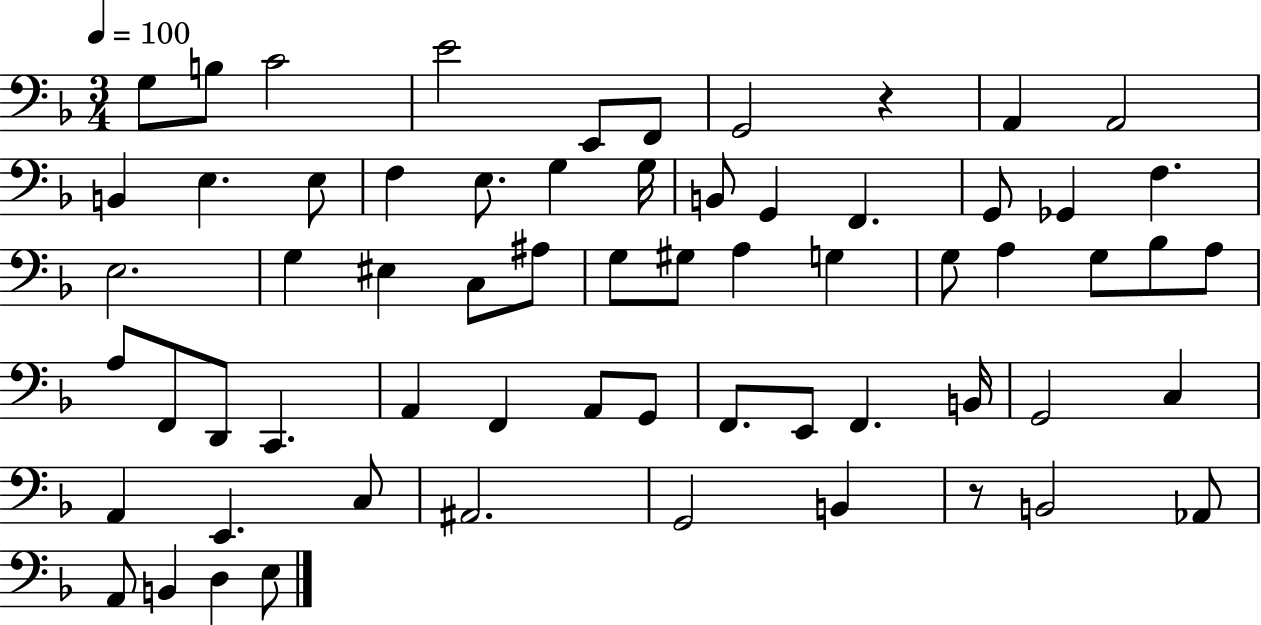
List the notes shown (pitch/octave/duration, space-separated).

G3/e B3/e C4/h E4/h E2/e F2/e G2/h R/q A2/q A2/h B2/q E3/q. E3/e F3/q E3/e. G3/q G3/s B2/e G2/q F2/q. G2/e Gb2/q F3/q. E3/h. G3/q E#3/q C3/e A#3/e G3/e G#3/e A3/q G3/q G3/e A3/q G3/e Bb3/e A3/e A3/e F2/e D2/e C2/q. A2/q F2/q A2/e G2/e F2/e. E2/e F2/q. B2/s G2/h C3/q A2/q E2/q. C3/e A#2/h. G2/h B2/q R/e B2/h Ab2/e A2/e B2/q D3/q E3/e